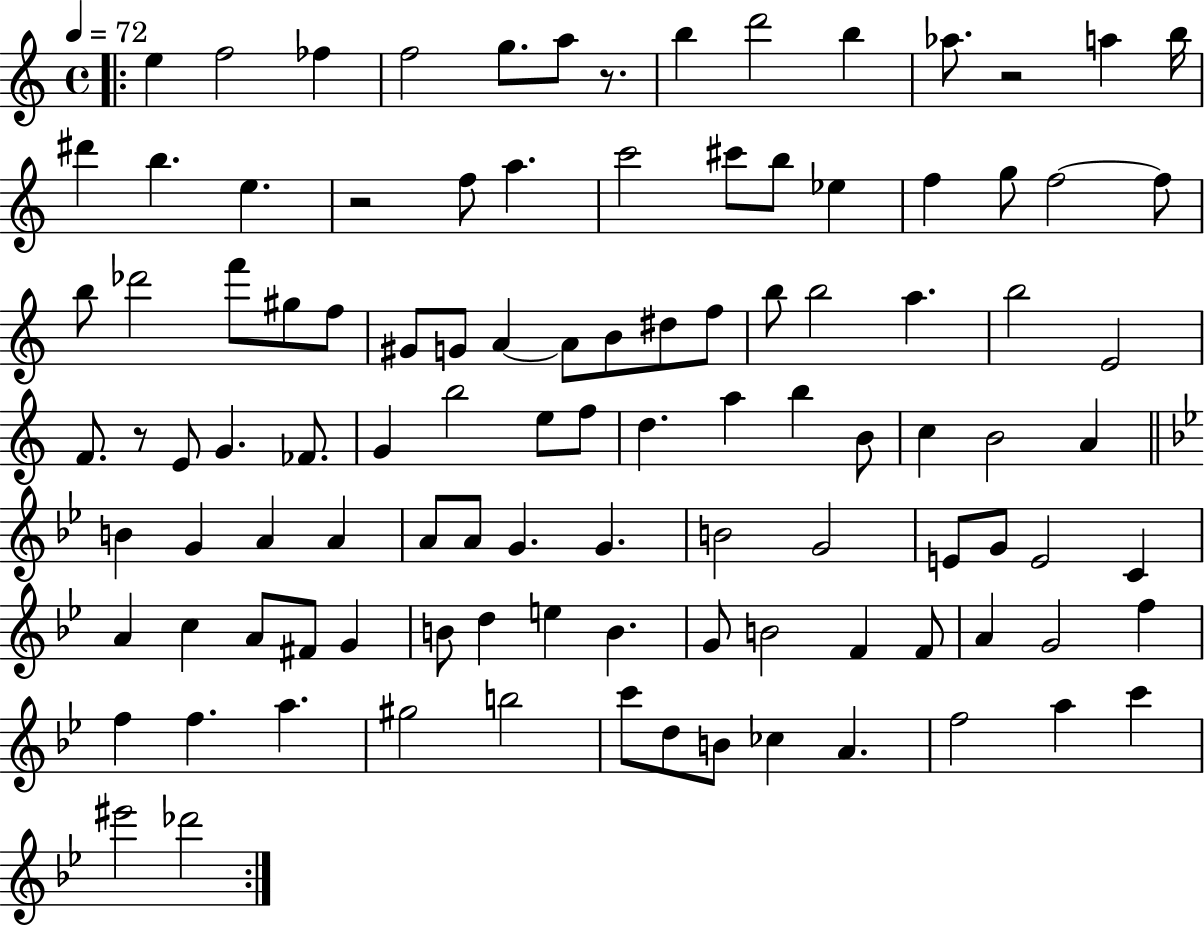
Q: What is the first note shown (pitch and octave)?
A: E5